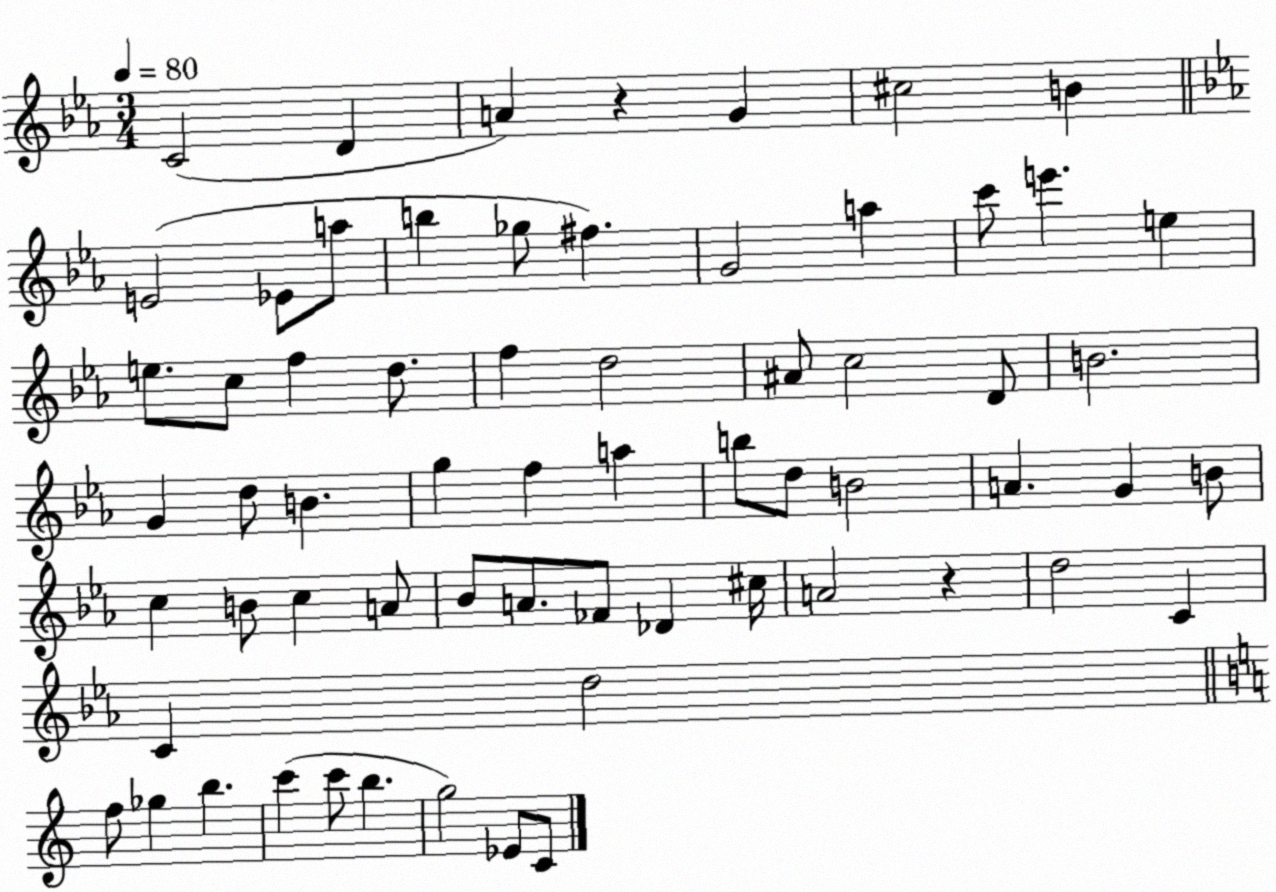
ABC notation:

X:1
T:
M:3/4
L:1/8
Q:1/4=80
K:Eb
(C4 D2 | =A2) z2 G2 | ^c4 =B2 ||
K:Cm
(=E4 _E =a | =b2 _g ^f3) | G4 =a2 | c' =e'3 =e2 |
=e3/2 c f2 d3/2 | f2 d4 | ^A c4 D | =B6 |
G2 d =B3 | g2 f2 =a2 | =b d =B4 | =A3 G2 =B |
c2 =B c2 =A | B =A3/2 _F _D2 ^c/2 | =A4 z2 | d4 C2 |
C2 d4 ||
K:Am
f _g2 b3 | (c'2 c' b3 | g4) _E C |]